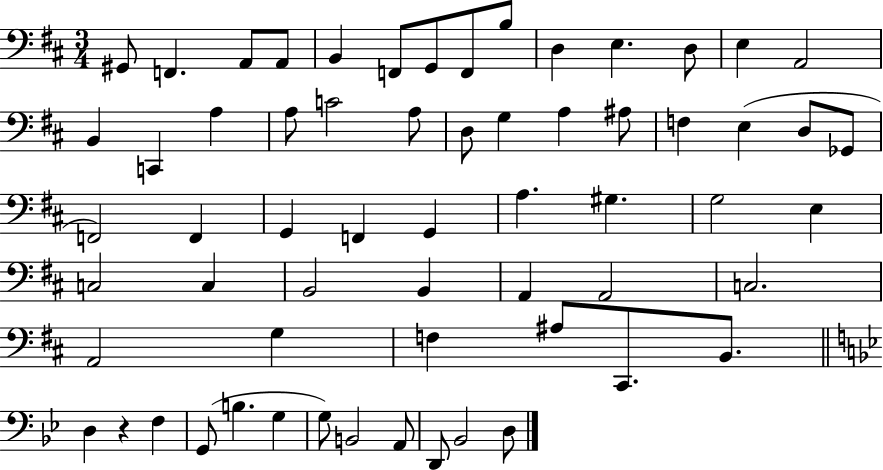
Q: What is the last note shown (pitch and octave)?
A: D3